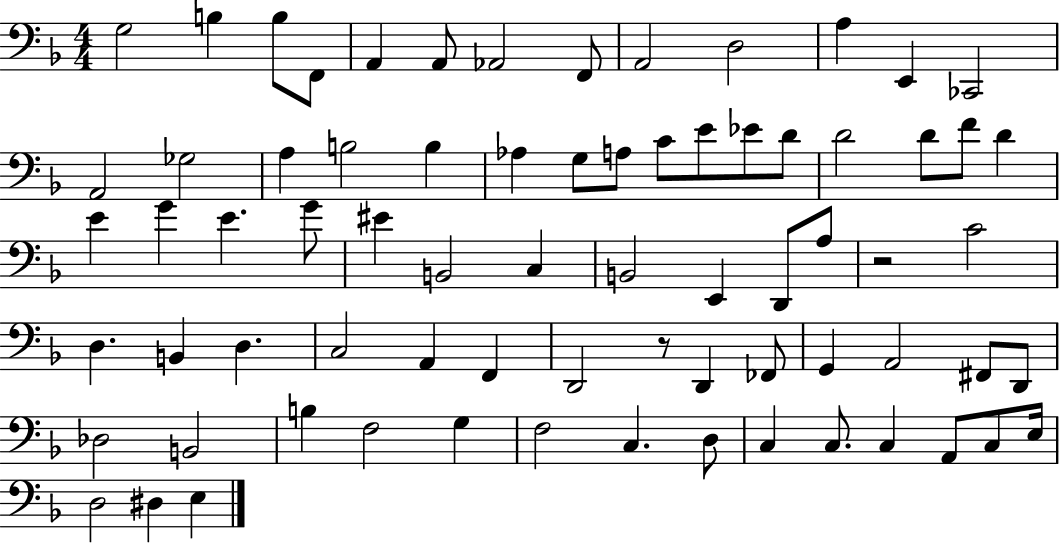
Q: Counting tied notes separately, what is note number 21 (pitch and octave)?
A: A3